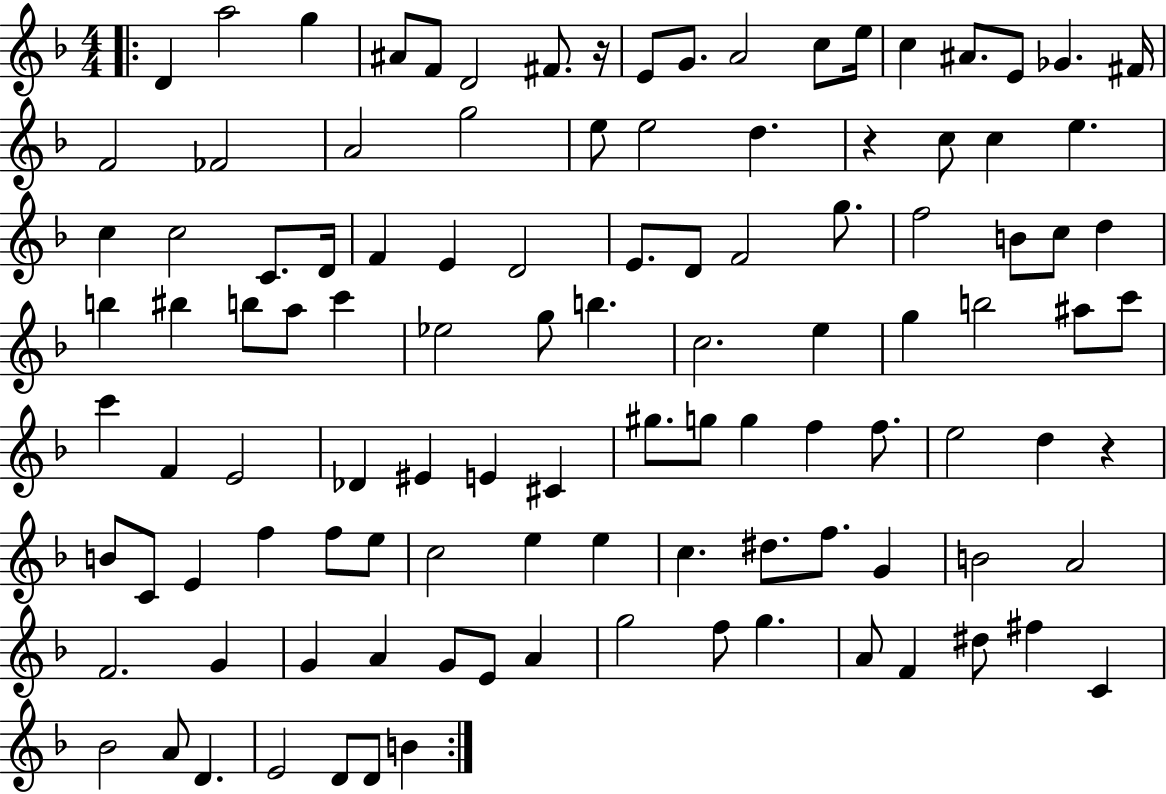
X:1
T:
M:4/4
L:1/8
K:F
|: D2 a4 g2 | ^A F D4 ^F3/2 z/2 | E G3/2 A4 c e/2 | c2 ^A3/2 E _G3 ^F/2 |
F4 _F4 | A4 g4 | e e4 d3 | z2 c c2 e3 |
c2 c4 C3/2 D/2 | F2 E2 D4 | E3/2 D F4 g3/2 | f4 =B c d2 |
=b2 ^b2 =b a c'2 | _e4 g =b3 | c6 e2 | g2 =b4 ^a c' |
c'2 F2 E4 | _D2 ^E2 =E2 ^C2 | ^g3/2 =g =g2 f2 f3/2 | e4 d2 z2 |
=B C E2 f2 f e | c4 e2 e2 | c3 ^d3/2 f3/2 G2 | =B4 A4 |
F6 G2 | G2 A2 G E A2 | g4 f g3 | A F2 ^d ^f2 C2 |
B4 A D3 | E4 D D =B2 :|